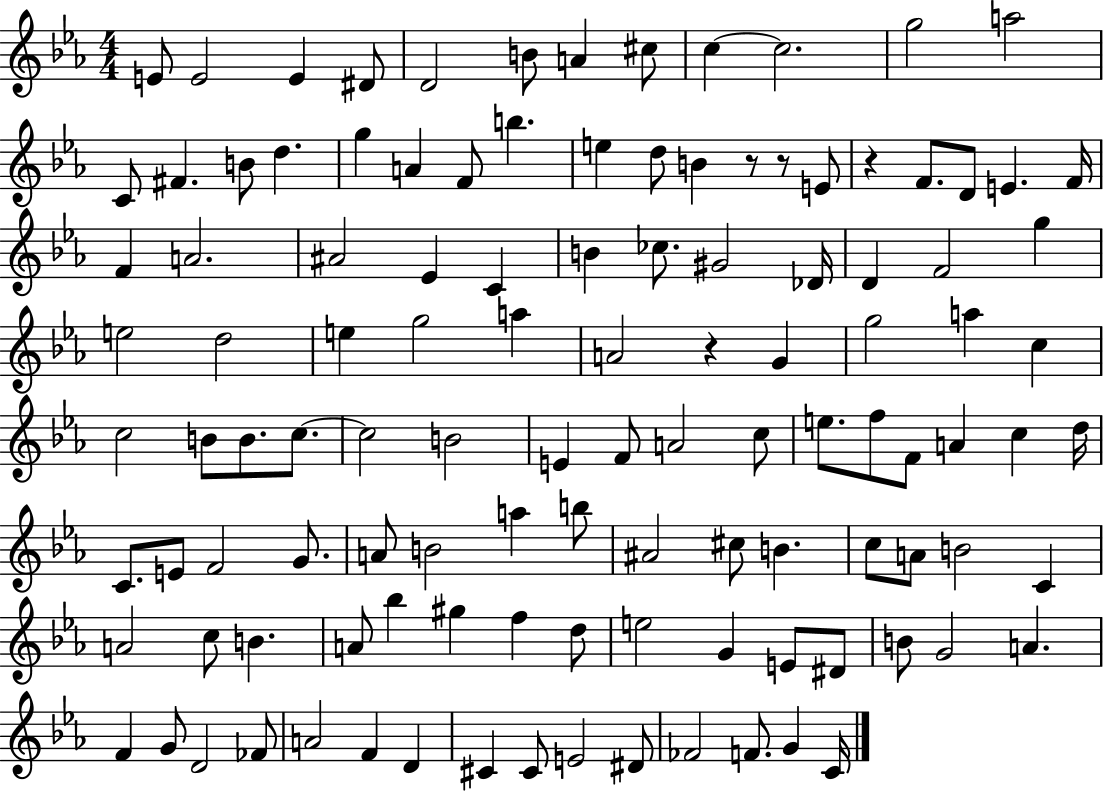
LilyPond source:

{
  \clef treble
  \numericTimeSignature
  \time 4/4
  \key ees \major
  e'8 e'2 e'4 dis'8 | d'2 b'8 a'4 cis''8 | c''4~ c''2. | g''2 a''2 | \break c'8 fis'4. b'8 d''4. | g''4 a'4 f'8 b''4. | e''4 d''8 b'4 r8 r8 e'8 | r4 f'8. d'8 e'4. f'16 | \break f'4 a'2. | ais'2 ees'4 c'4 | b'4 ces''8. gis'2 des'16 | d'4 f'2 g''4 | \break e''2 d''2 | e''4 g''2 a''4 | a'2 r4 g'4 | g''2 a''4 c''4 | \break c''2 b'8 b'8. c''8.~ | c''2 b'2 | e'4 f'8 a'2 c''8 | e''8. f''8 f'8 a'4 c''4 d''16 | \break c'8. e'8 f'2 g'8. | a'8 b'2 a''4 b''8 | ais'2 cis''8 b'4. | c''8 a'8 b'2 c'4 | \break a'2 c''8 b'4. | a'8 bes''4 gis''4 f''4 d''8 | e''2 g'4 e'8 dis'8 | b'8 g'2 a'4. | \break f'4 g'8 d'2 fes'8 | a'2 f'4 d'4 | cis'4 cis'8 e'2 dis'8 | fes'2 f'8. g'4 c'16 | \break \bar "|."
}